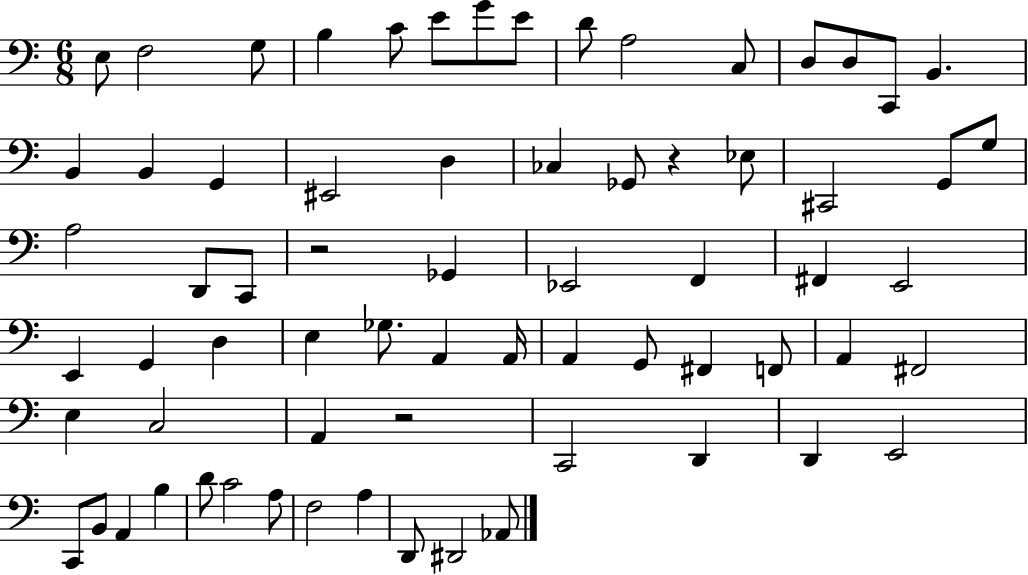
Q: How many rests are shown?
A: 3